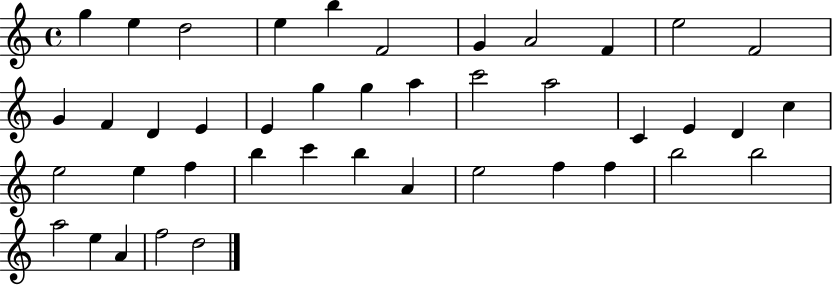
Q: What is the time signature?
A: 4/4